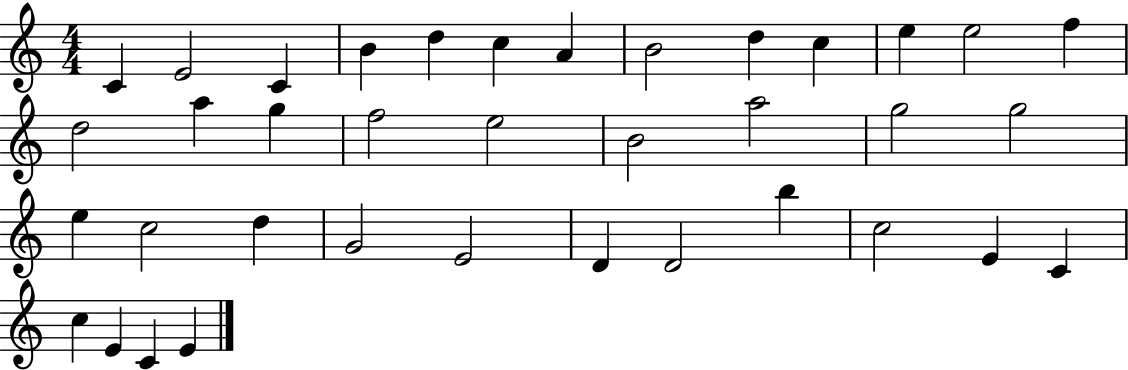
{
  \clef treble
  \numericTimeSignature
  \time 4/4
  \key c \major
  c'4 e'2 c'4 | b'4 d''4 c''4 a'4 | b'2 d''4 c''4 | e''4 e''2 f''4 | \break d''2 a''4 g''4 | f''2 e''2 | b'2 a''2 | g''2 g''2 | \break e''4 c''2 d''4 | g'2 e'2 | d'4 d'2 b''4 | c''2 e'4 c'4 | \break c''4 e'4 c'4 e'4 | \bar "|."
}